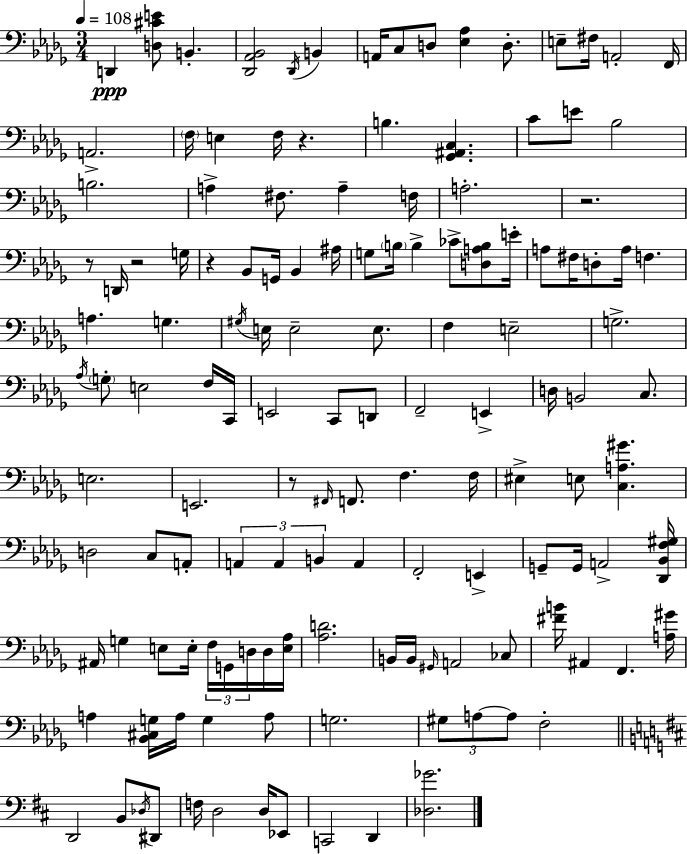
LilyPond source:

{
  \clef bass
  \numericTimeSignature
  \time 3/4
  \key bes \minor
  \tempo 4 = 108
  d,4\ppp <d cis' e'>8 b,4.-. | <des, aes, bes,>2 \acciaccatura { des,16 } b,4 | a,16 c8 d8 <ees aes>4 d8.-. | e8-- fis16 a,2-. f,16 | \break a,2.-> | \parenthesize f16 e4 f16 r4. | b4. <ges, ais, c>4. | c'8 e'8 bes2 | \break b2. | a4-> fis8. a4-- f16 | a2.-. | r2. | \break r8 d,16 r2 g16 | r4 bes,8 g,16 bes,4 ais16 | g8 \parenthesize b16 b4-> ces'8-> <d a b>8 e'16-. | a8 fis16 d8-. a16 f4. | \break a4. g4. | \acciaccatura { gis16 } e16 e2-- e8. | f4 e2-- | g2.-> | \break \acciaccatura { aes16 } \parenthesize g8-. e2 f16 c,16 | e,2 c,8 d,8 | f,2-- e,4-> | d16 b,2 c8. | \break e2. | e,2. | r8 \grace { fis,16 } f,8. f4. f16 | eis4-> e8 <c a gis'>4. | \break d2 c8 a,8-. | \tuplet 3/2 { a,4 a,4 b,4 } a,4 | f,2-. e,4-> | g,8-- g,16 a,2-> <des, bes, f gis>16 | \break ais,16 g4 e8 e16-. \tuplet 3/2 { f16 g,16 d16 } d16 <e aes>16 | <aes d'>2. | b,16 b,16 \grace { gis,16 } a,2 ces8 | <fis' b'>16 ais,4 f,4. <a gis'>16 | \break a4 <bes, cis g>16 a16 g4 a8 | g2. | \tuplet 3/2 { gis8 a8~ a8 } f2-. | \bar "||" \break \key b \minor d,2 b,8 \acciaccatura { des16 } dis,8 | f16 d2 d16 ees,8 | c,2 d,4 | <des ges'>2. | \break \bar "|."
}